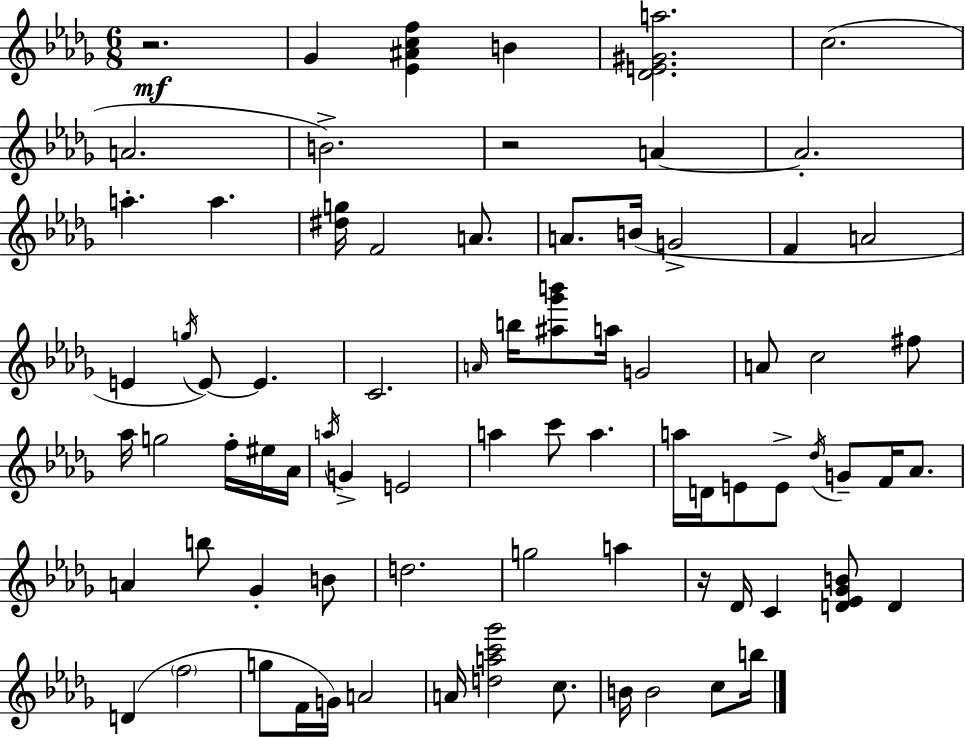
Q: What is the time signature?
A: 6/8